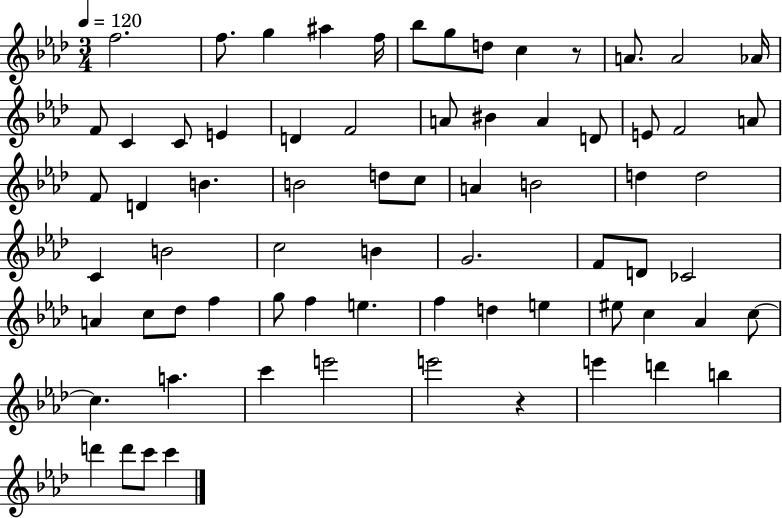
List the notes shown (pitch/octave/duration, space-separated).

F5/h. F5/e. G5/q A#5/q F5/s Bb5/e G5/e D5/e C5/q R/e A4/e. A4/h Ab4/s F4/e C4/q C4/e E4/q D4/q F4/h A4/e B#4/q A4/q D4/e E4/e F4/h A4/e F4/e D4/q B4/q. B4/h D5/e C5/e A4/q B4/h D5/q D5/h C4/q B4/h C5/h B4/q G4/h. F4/e D4/e Cb4/h A4/q C5/e Db5/e F5/q G5/e F5/q E5/q. F5/q D5/q E5/q E#5/e C5/q Ab4/q C5/e C5/q. A5/q. C6/q E6/h E6/h R/q E6/q D6/q B5/q D6/q D6/e C6/e C6/q